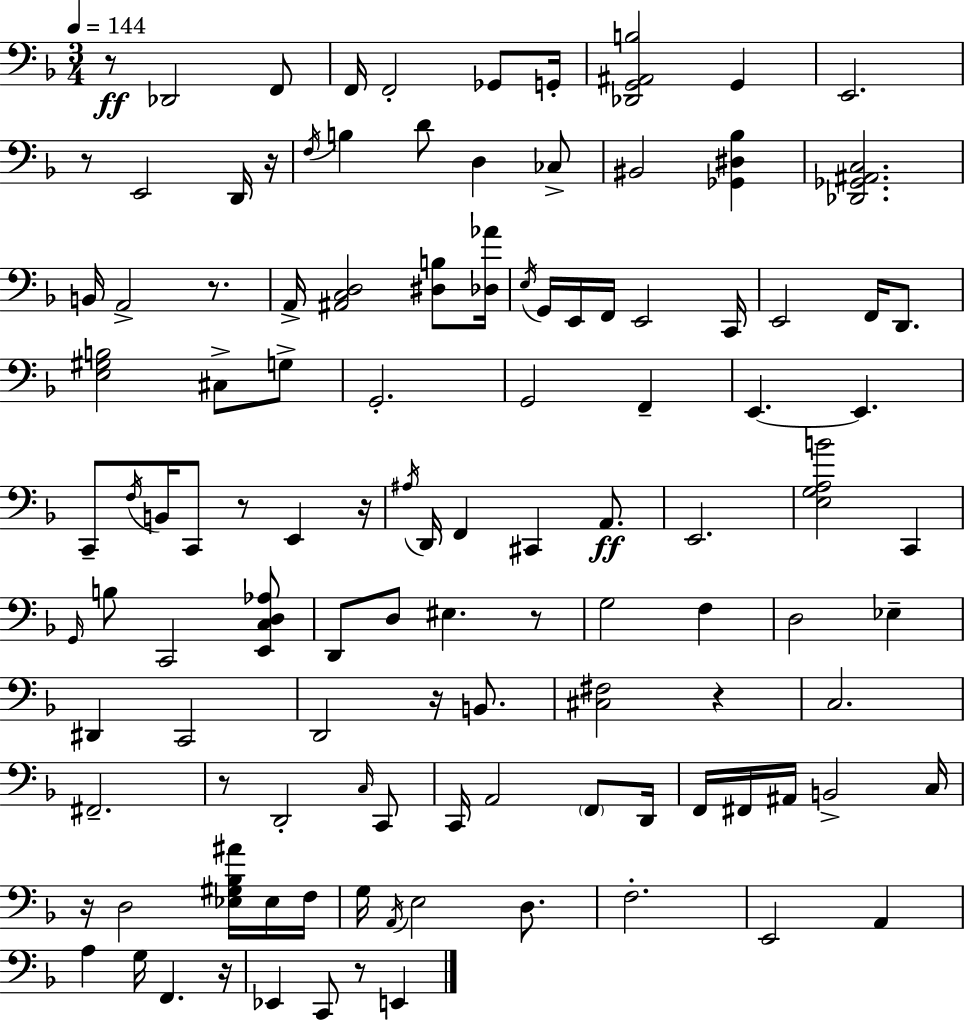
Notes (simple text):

R/e Db2/h F2/e F2/s F2/h Gb2/e G2/s [Db2,G2,A#2,B3]/h G2/q E2/h. R/e E2/h D2/s R/s {F3/s} B3/q D4/e D3/q Cb3/e B#2/h [Gb2,D#3,Bb3]/q [Db2,Gb2,A#2,C3]/h. B2/s A2/h R/e. A2/s [A#2,C3,D3]/h [D#3,B3]/e [Db3,Ab4]/s {E3/s} G2/s E2/s F2/s E2/h C2/s E2/h F2/s D2/e. [E3,G#3,B3]/h C#3/e G3/e G2/h. G2/h F2/q E2/q. E2/q. C2/e {F3/s} B2/s C2/e R/e E2/q R/s {A#3/s} D2/s F2/q C#2/q A2/e. E2/h. [E3,G3,A3,B4]/h C2/q {G2/s} B3/e C2/h [E2,C3,D3,Ab3]/e D2/e D3/e E#3/q. R/e G3/h F3/q D3/h Eb3/q D#2/q C2/h D2/h R/s B2/e. [C#3,F#3]/h R/q C3/h. F#2/h. R/e D2/h {C3/s} C2/e C2/s A2/h F2/e D2/s F2/s F#2/s A#2/s B2/h C3/s R/s D3/h [Eb3,G#3,Bb3,A#4]/s Eb3/s F3/s G3/s {A2/s} E3/h D3/e. F3/h. E2/h A2/q A3/q G3/s F2/q. R/s Eb2/q C2/e R/e E2/q